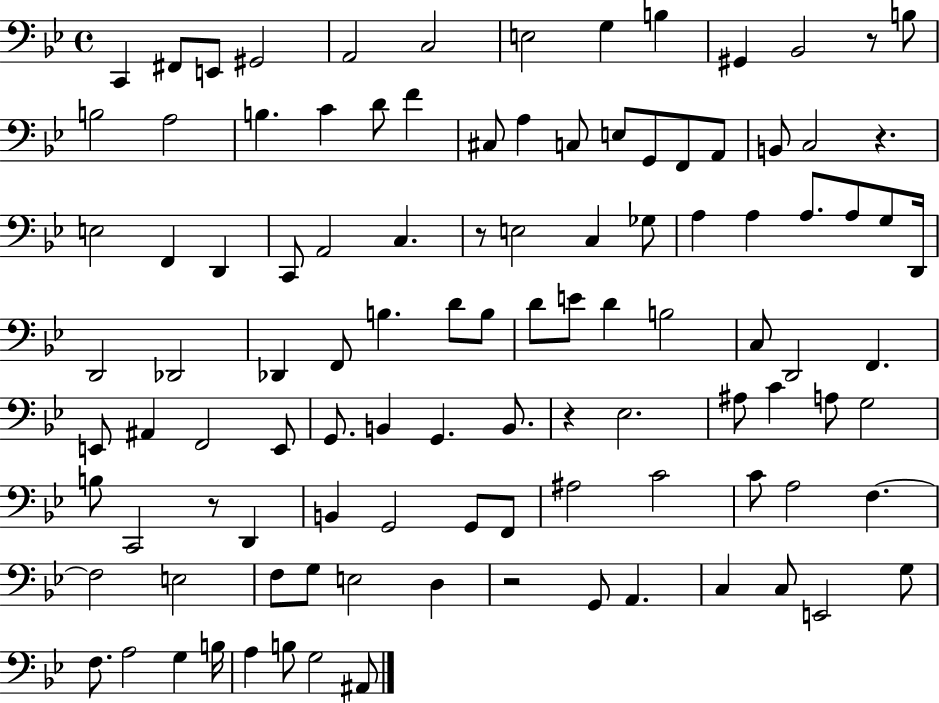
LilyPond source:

{
  \clef bass
  \time 4/4
  \defaultTimeSignature
  \key bes \major
  c,4 fis,8 e,8 gis,2 | a,2 c2 | e2 g4 b4 | gis,4 bes,2 r8 b8 | \break b2 a2 | b4. c'4 d'8 f'4 | cis8 a4 c8 e8 g,8 f,8 a,8 | b,8 c2 r4. | \break e2 f,4 d,4 | c,8 a,2 c4. | r8 e2 c4 ges8 | a4 a4 a8. a8 g8 d,16 | \break d,2 des,2 | des,4 f,8 b4. d'8 b8 | d'8 e'8 d'4 b2 | c8 d,2 f,4. | \break e,8 ais,4 f,2 e,8 | g,8. b,4 g,4. b,8. | r4 ees2. | ais8 c'4 a8 g2 | \break b8 c,2 r8 d,4 | b,4 g,2 g,8 f,8 | ais2 c'2 | c'8 a2 f4.~ | \break f2 e2 | f8 g8 e2 d4 | r2 g,8 a,4. | c4 c8 e,2 g8 | \break f8. a2 g4 b16 | a4 b8 g2 ais,8 | \bar "|."
}